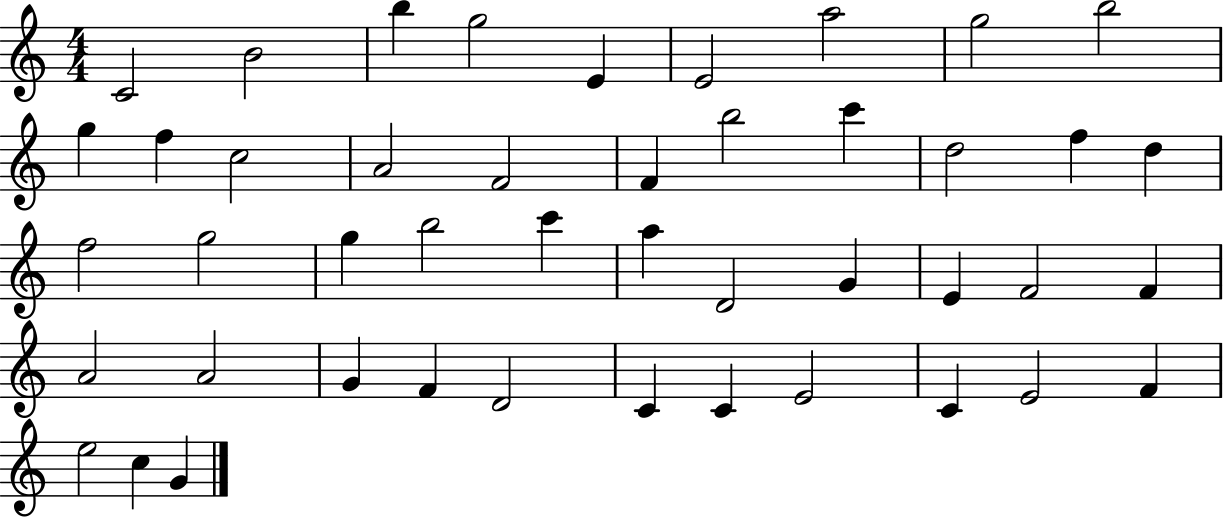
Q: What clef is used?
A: treble